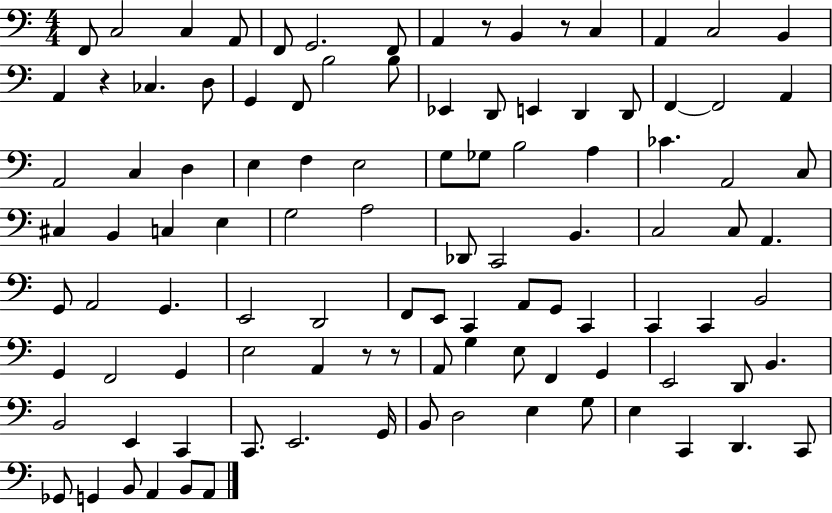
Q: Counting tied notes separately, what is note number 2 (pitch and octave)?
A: C3